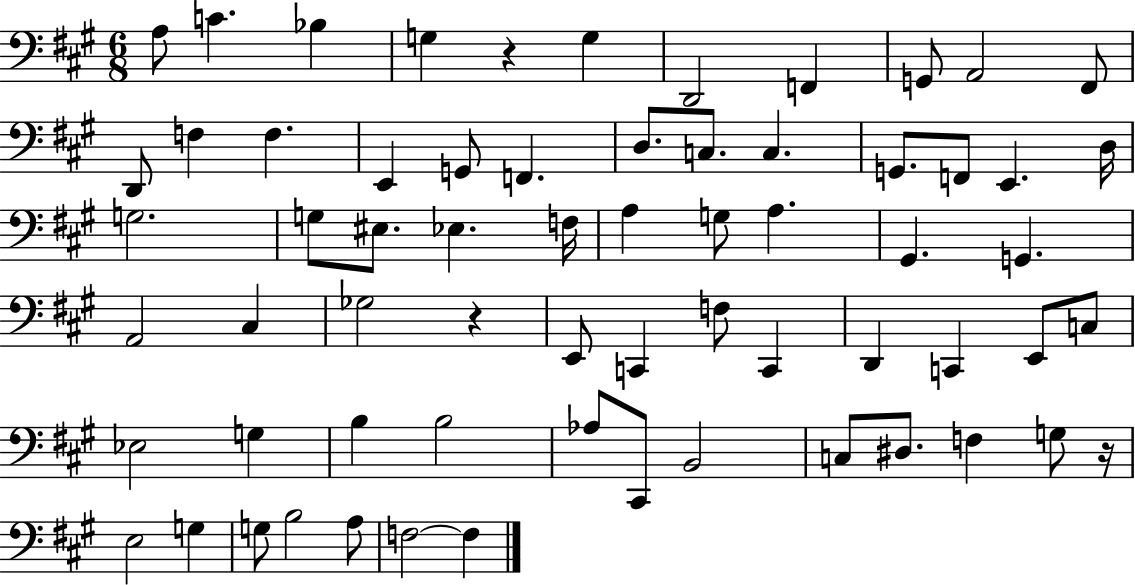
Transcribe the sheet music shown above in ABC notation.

X:1
T:
M:6/8
L:1/8
K:A clef=bass
A, =C3 _B,2 | =G,2 z2 =G,2 | D,,4 =F,,2 | =G,, A,,4 F,, |
D,, =F,2 =F,3 | E,,2 =G,, =F,,3 | D,3/2 =C,3/2 =C,3 | =G,,3/2 =F,, E,,3 D,/2 |
=G,6 | =G, ^E,3/2 _E,3 =F,/2 | A,2 =G, A,3 | G,,3 =G,,3 |
A,,4 C,2 | _G,4 z2 | E,, =C,,2 =F, =C,,2 | D,,2 =C,,2 E,, =C, |
_E,4 =G,2 | B,2 B,4 | _A, C,, B,,4 | =C, ^D,3/2 =F,2 =G, z/2 |
E,4 =G,2 | =G, B,4 A, | =F,4- =F,2 |]